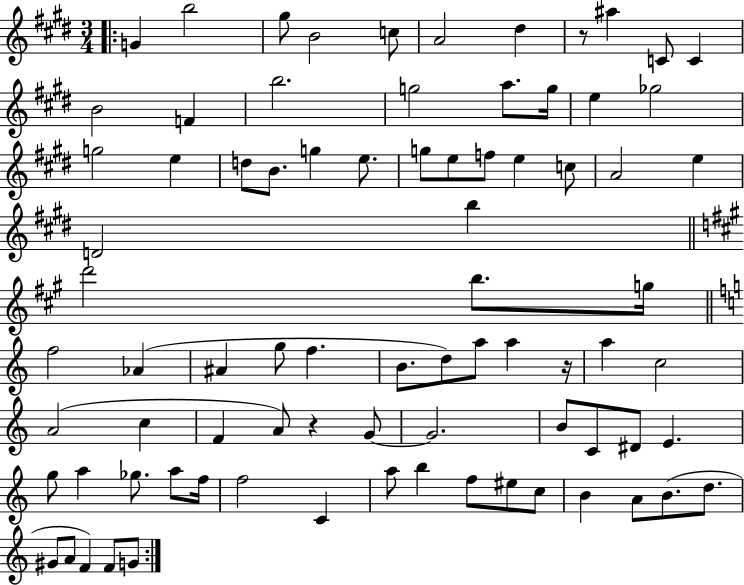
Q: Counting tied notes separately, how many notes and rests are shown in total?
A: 81